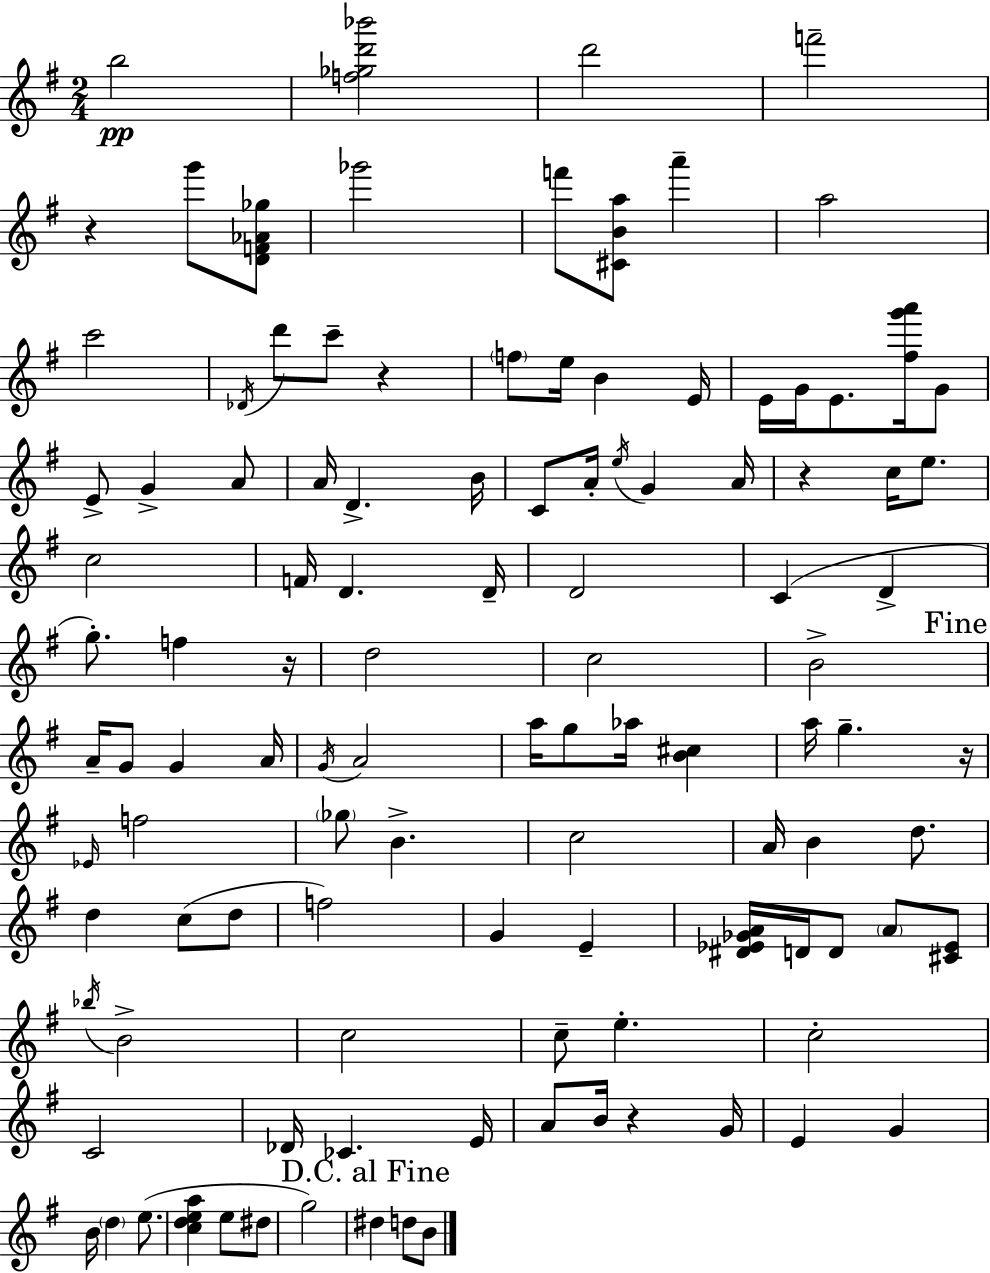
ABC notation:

X:1
T:
M:2/4
L:1/8
K:G
!pp!b4 | [=f_gd'_b']4 | d'4 | !tenuto!=f'4 |
z2 g' [D=F_A_g] | _g'4 | =f' [^CBa] !tenuto!a'2 | a4 |
c'4 | {/_D/2} =d' !tenuto!c' z2 | =f e/2 B2 E/2 | E/2 G/2 E3/2 [fg'a']/2 G |
!accent!E !accent!G2 A | A/2 !accent!D3 B/2 | C .A/2 {/e/2} G2 A/2 | z2 c/2 e3/2 |
c4 | =F/2 D3 !tenuto!D/2 | D4 | (C2 !accent!D2 |
.g3/2) =f2 z/2 | d4 | c4 | !accent!B4 "^Fine"|
!tenuto!A/2 G G2 A/2 | {/G/2} A4 | a/2 g _a/2 [B^c]2 | a/2 !tenuto!g3 z/2 |
{_E/2} =f4 | _g !accent!B3 | c4 | A/2 B2 d3/2 |
d2 (c d | =f4) | G2 !tenuto!E2 | [^D_E_GA]/2 =D/2 =D A [^C_E] |
{/_b/2} !accent!=B4 | c4 | !tenuto!c .e3 | .c4 |
C4 | _D/2 _C3 E/2 | A B/2 z2 G/2 | E2 G2 |
B/2 d2 (e3/2 | [cdea]2 e ^d | g4) | ^d2 =d B "^D.C. al Fine"|]